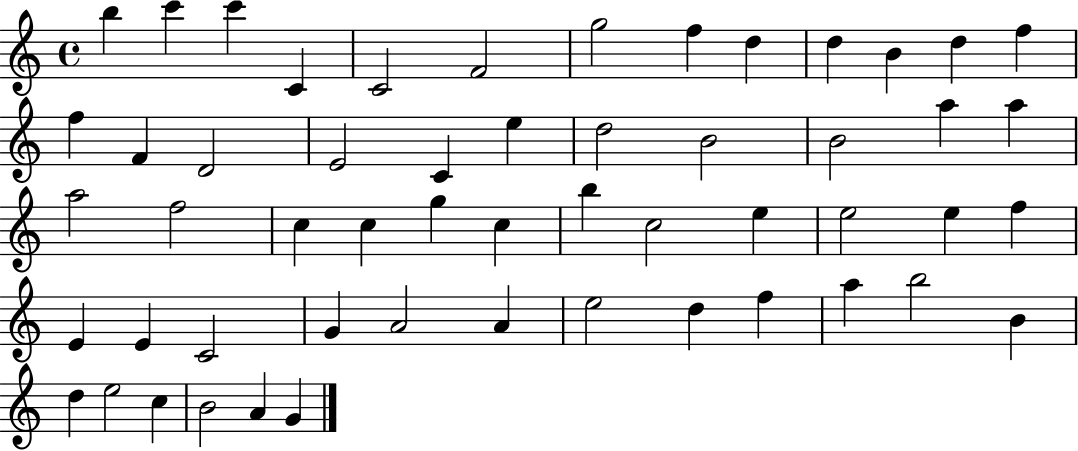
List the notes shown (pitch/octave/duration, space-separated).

B5/q C6/q C6/q C4/q C4/h F4/h G5/h F5/q D5/q D5/q B4/q D5/q F5/q F5/q F4/q D4/h E4/h C4/q E5/q D5/h B4/h B4/h A5/q A5/q A5/h F5/h C5/q C5/q G5/q C5/q B5/q C5/h E5/q E5/h E5/q F5/q E4/q E4/q C4/h G4/q A4/h A4/q E5/h D5/q F5/q A5/q B5/h B4/q D5/q E5/h C5/q B4/h A4/q G4/q